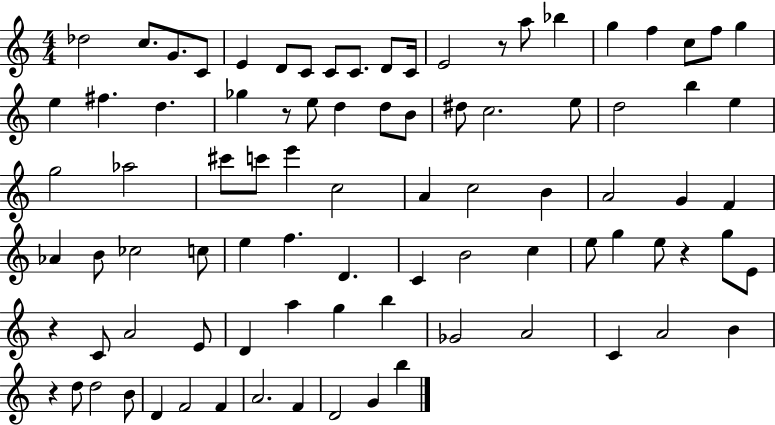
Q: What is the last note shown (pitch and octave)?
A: B5